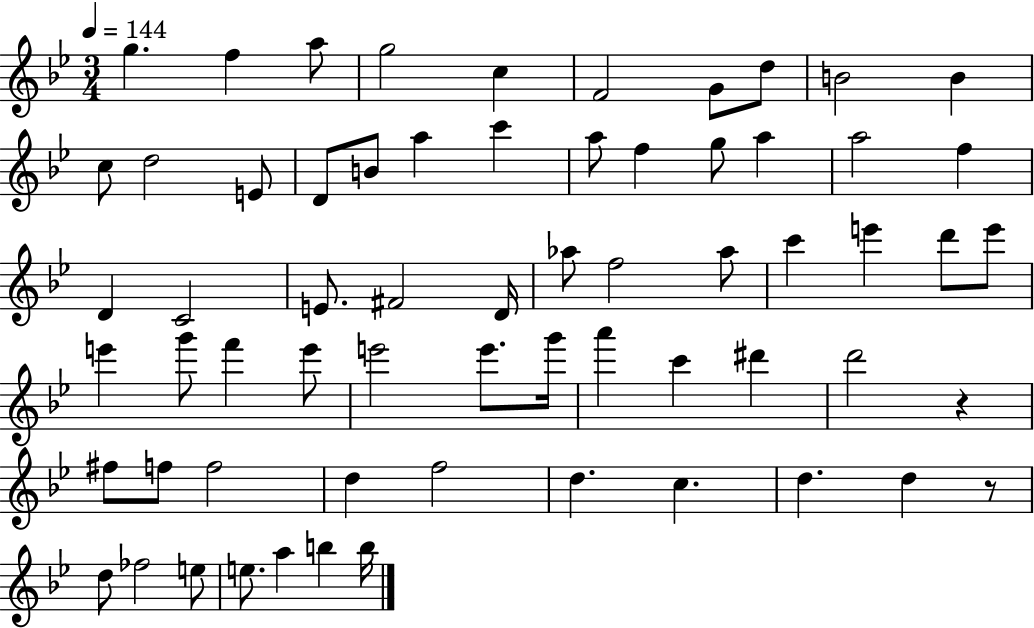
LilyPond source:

{
  \clef treble
  \numericTimeSignature
  \time 3/4
  \key bes \major
  \tempo 4 = 144
  g''4. f''4 a''8 | g''2 c''4 | f'2 g'8 d''8 | b'2 b'4 | \break c''8 d''2 e'8 | d'8 b'8 a''4 c'''4 | a''8 f''4 g''8 a''4 | a''2 f''4 | \break d'4 c'2 | e'8. fis'2 d'16 | aes''8 f''2 aes''8 | c'''4 e'''4 d'''8 e'''8 | \break e'''4 g'''8 f'''4 e'''8 | e'''2 e'''8. g'''16 | a'''4 c'''4 dis'''4 | d'''2 r4 | \break fis''8 f''8 f''2 | d''4 f''2 | d''4. c''4. | d''4. d''4 r8 | \break d''8 fes''2 e''8 | e''8. a''4 b''4 b''16 | \bar "|."
}